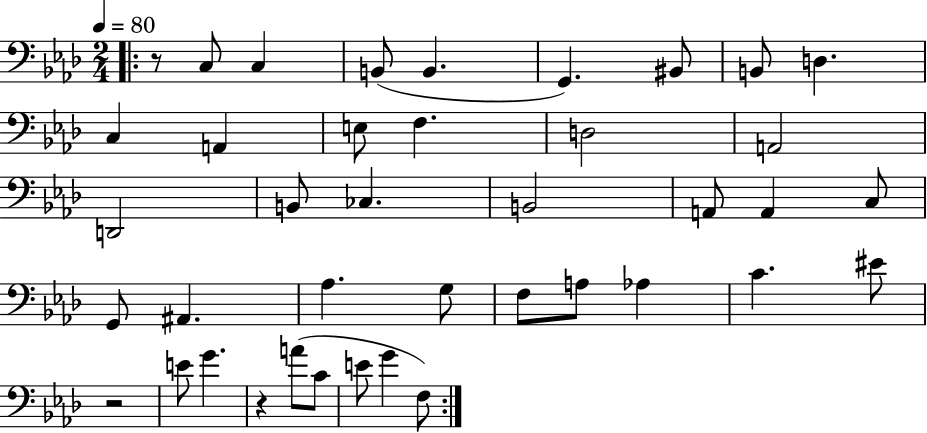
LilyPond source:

{
  \clef bass
  \numericTimeSignature
  \time 2/4
  \key aes \major
  \tempo 4 = 80
  \repeat volta 2 { \bar ".|:" r8 c8 c4 | b,8( b,4. | g,4.) bis,8 | b,8 d4. | \break c4 a,4 | e8 f4. | d2 | a,2 | \break d,2 | b,8 ces4. | b,2 | a,8 a,4 c8 | \break g,8 ais,4. | aes4. g8 | f8 a8 aes4 | c'4. eis'8 | \break r2 | e'8 g'4. | r4 a'8( c'8 | e'8 g'4 f8) | \break }
}